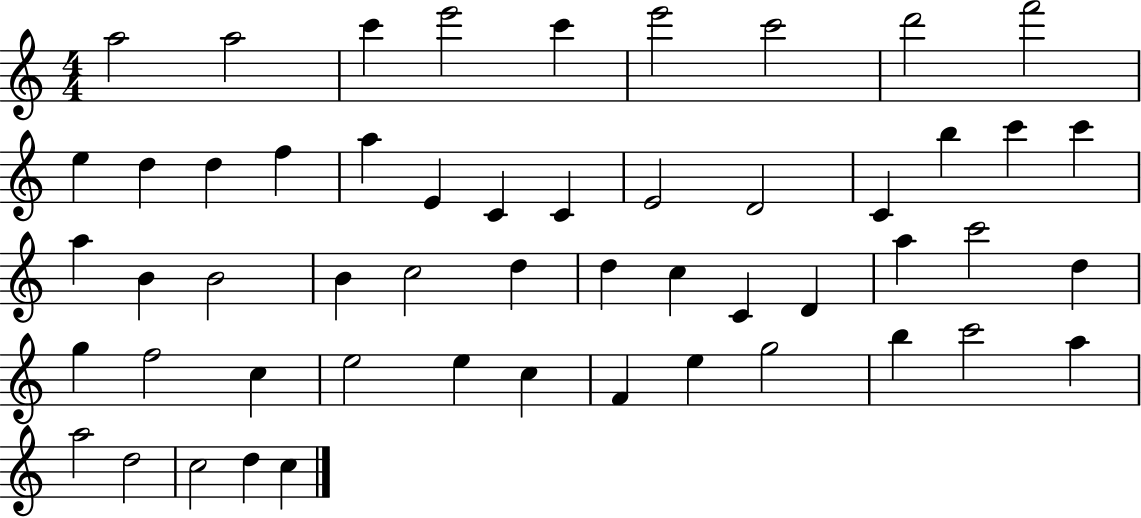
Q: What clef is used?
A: treble